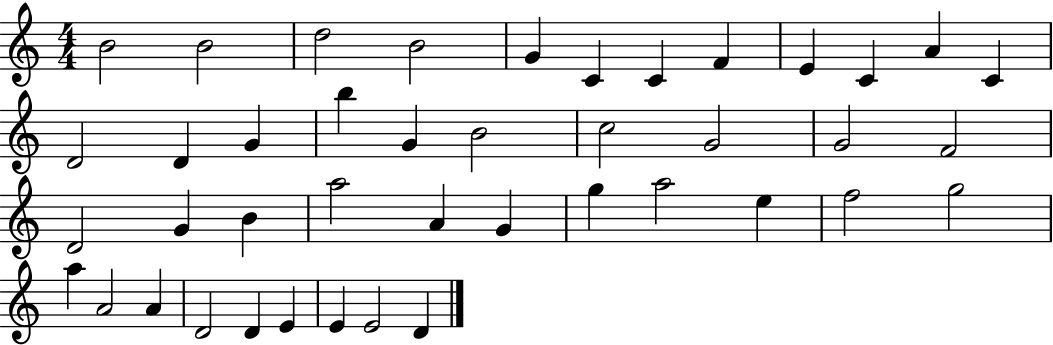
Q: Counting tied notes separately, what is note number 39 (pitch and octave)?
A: E4